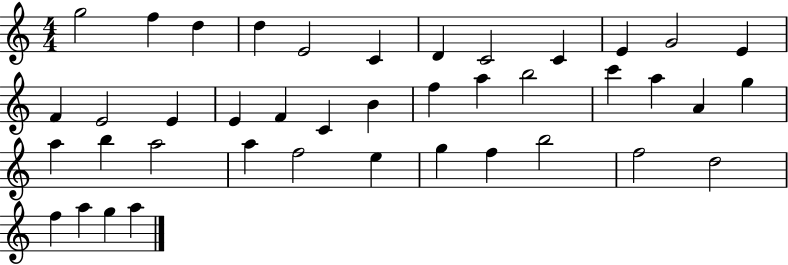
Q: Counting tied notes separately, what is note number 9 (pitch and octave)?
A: C4